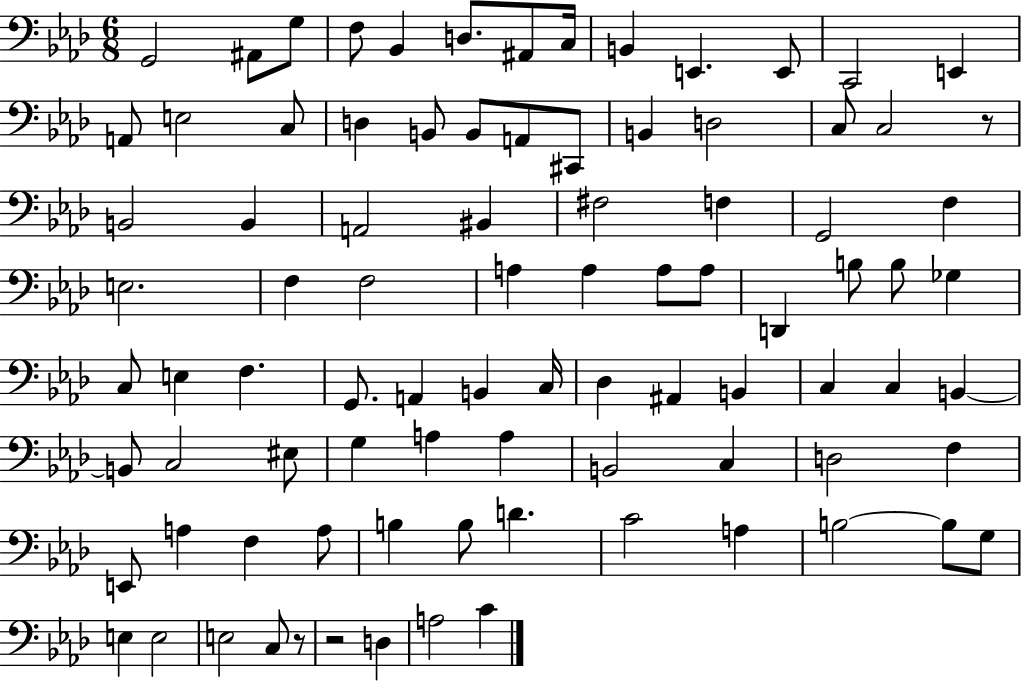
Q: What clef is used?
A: bass